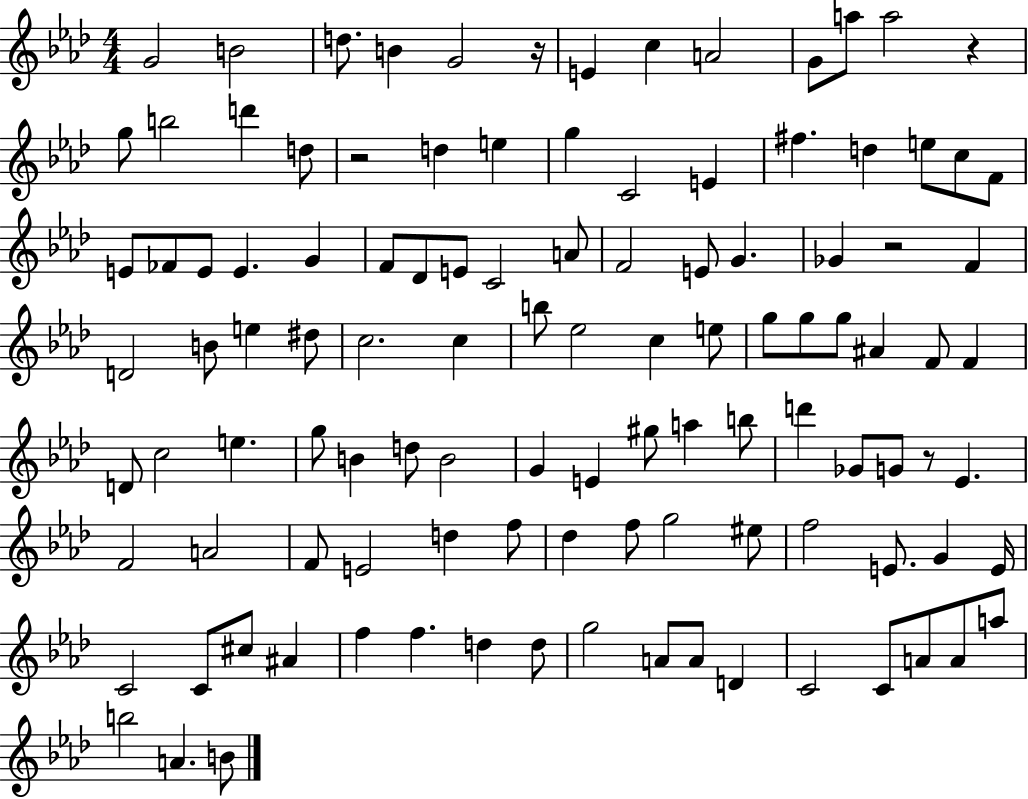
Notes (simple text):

G4/h B4/h D5/e. B4/q G4/h R/s E4/q C5/q A4/h G4/e A5/e A5/h R/q G5/e B5/h D6/q D5/e R/h D5/q E5/q G5/q C4/h E4/q F#5/q. D5/q E5/e C5/e F4/e E4/e Fb4/e E4/e E4/q. G4/q F4/e Db4/e E4/e C4/h A4/e F4/h E4/e G4/q. Gb4/q R/h F4/q D4/h B4/e E5/q D#5/e C5/h. C5/q B5/e Eb5/h C5/q E5/e G5/e G5/e G5/e A#4/q F4/e F4/q D4/e C5/h E5/q. G5/e B4/q D5/e B4/h G4/q E4/q G#5/e A5/q B5/e D6/q Gb4/e G4/e R/e Eb4/q. F4/h A4/h F4/e E4/h D5/q F5/e Db5/q F5/e G5/h E#5/e F5/h E4/e. G4/q E4/s C4/h C4/e C#5/e A#4/q F5/q F5/q. D5/q D5/e G5/h A4/e A4/e D4/q C4/h C4/e A4/e A4/e A5/e B5/h A4/q. B4/e